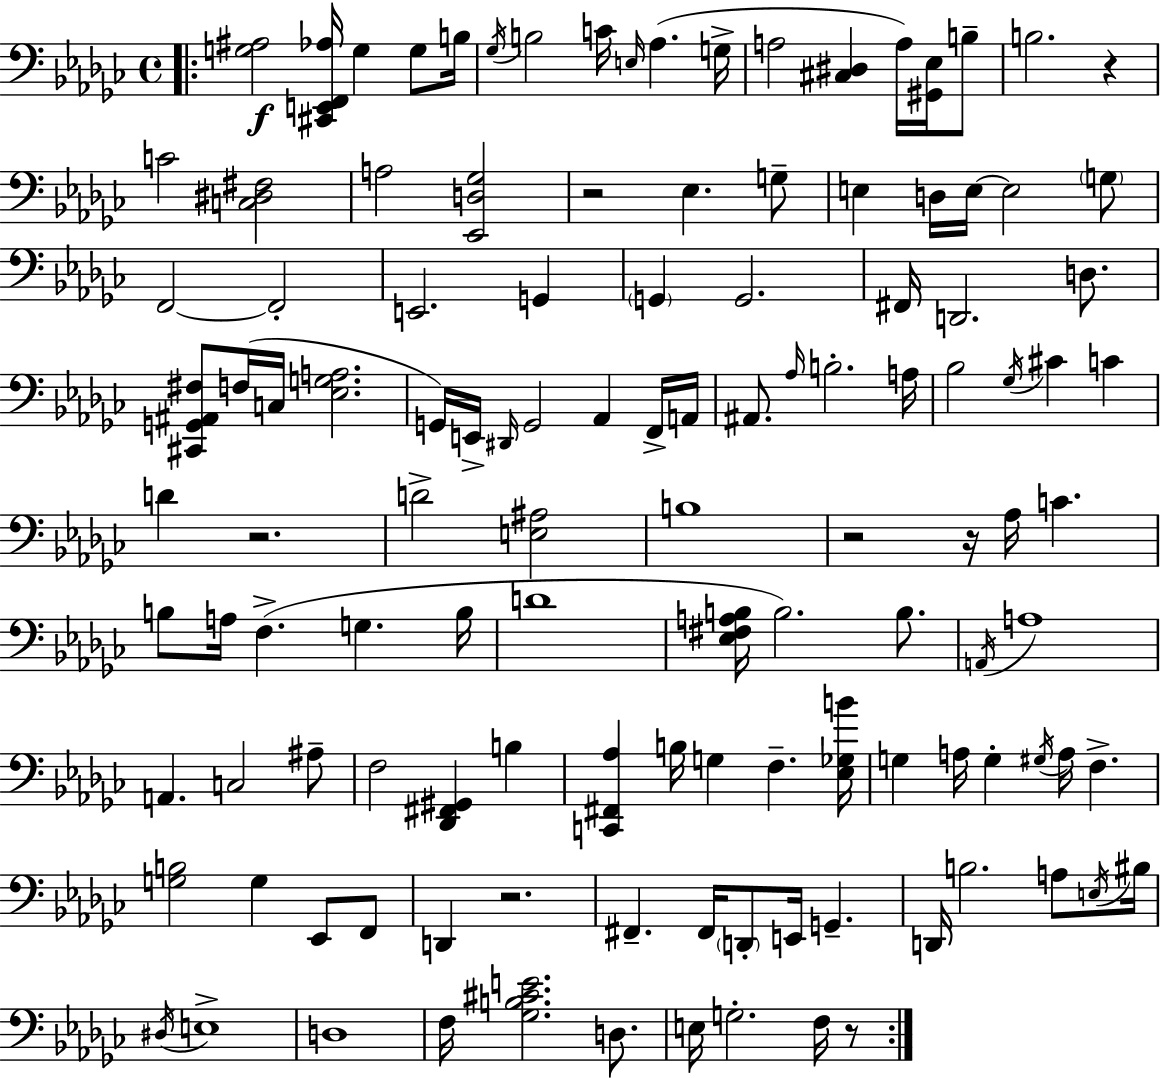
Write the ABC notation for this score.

X:1
T:
M:C
L:1/8
K:Ebm clef=bass
|: !f![=G,^A,]4 [^C,,=E,,F,,_A,]/2 =G,2 =G, =B,/2 | {/G,/2} =B,4 =C/2 {=E,/2} (A,3 !accent!=G,/2 | =A,4 [^C,^D,]2 =A,/2) [^G,,E,]/2 !tenuto!=B, | =B,6 z2 |
=C4 [=C,^D,^F,]4 | =A,4 [E,,=D,G,]4 | z4 E,3 !tenuto!=G, | =E,2 =D,/2 =E,/2- =E,4 =G, |
F,,4- .F,,4 | =E,,6 =G,,2 | =G,,2 =G,,6 | ^F,,/2 =D,,6 =D,3/2 |
[^C,,=G,,^A,,^F,] (=F,/2 =C,/2 [E,=G,=A,]6 | =G,,/2) !accent!=E,,/2 {^D,,/2} =G,,4 A,,2 !accent!F,,/2 =A,,/2 | ^A,,3/2 {_A,/2} .=B,6 =A,/2 | B,4 {/G,/2} ^C2 =C2 |
=D2 z6 | !accent!=D4 [=E,^A,]4 | =B,8 | z4 z/2 A,/2 =C3 |
=B, =A,/2 (!accent!F,3 =G,3 =B,/2 | =D8 | [E,^F,=A,=B,]/2 =B,6) =B,3/2 | {/=A,,/2} =A,8 |
=A,,3 =C,4 !tenuto!^A, | F,4 [D,,^F,,^G,,]2 =B,2 | [=C,,^F,,A,]2 =B,/2 =G,2 !tenuto!=F,3 [E,_G,=B]/2 | =G,2 =A,/2 .=G,2 {/^G,/2} =A,/2 !accent!F,3 |
[=G,=B,]4 =G,2 E,, F,, | =D,,2 z6 | !tenuto!^F,,3 ^F,,/2 .=D,, =E,,/2 !tenuto!=G,,3 | =D,,/2 =B,6 =A, {/=E,/2} ^B,/2 |
{/^D,/2} !accent!=E,8 | =D,8 | F,/2 [G,=B,^C=E]6 =D,3/2 | =E,/2 .=G,6 F,/2 z :|